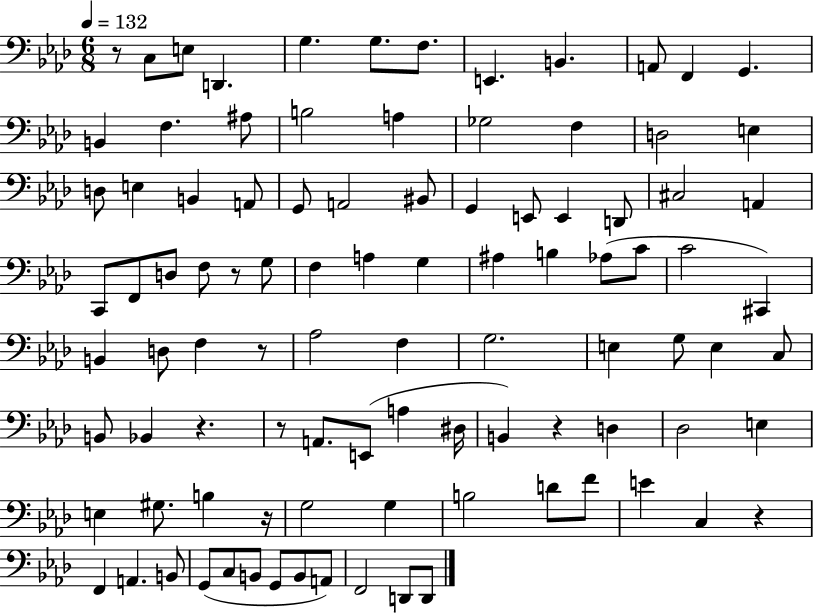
X:1
T:
M:6/8
L:1/8
Q:1/4=132
K:Ab clef=bass
z C, =E, =D,,3 | G,3 G,3/2 F,3/2 | =E,,3 =B,,3 | =A,, F,,2 G,,3 |
=B,,2 F,3 ^A, | =B,4 =A,2 | _G,4 F,2 | =D,4 =E,2 |
=D, =E,2 =B,,2 =A,, | G,, =A,,4 ^B,, | G,,2 =E,, =E,,2 =D,, | ^C,4 =A,,2 |
C,, F,, =D, F, z G, | F,2 =A,2 G,2 | ^A,2 =B,2 (_A, C | C4 ^C,,2) |
=B,,2 =D, F,2 z | A,4 F,2 | G,6 | =E,2 G, =E,2 C, |
=B,, _B,,2 z3 | z =A,,3/2 (=E,, =A,2 ^D,/2 | =B,,2) z2 =D,2 | D,4 =E,2 |
=E,2 ^G,3/2 =B,2 z/2 | G,4 G,2 | =B,4 =D F | =E2 C,2 z2 |
F,,2 =A,,3 =B,, | (G,, C, =B,, G,, =B,, =A,,) | F,,4 =D,, =D,, |]